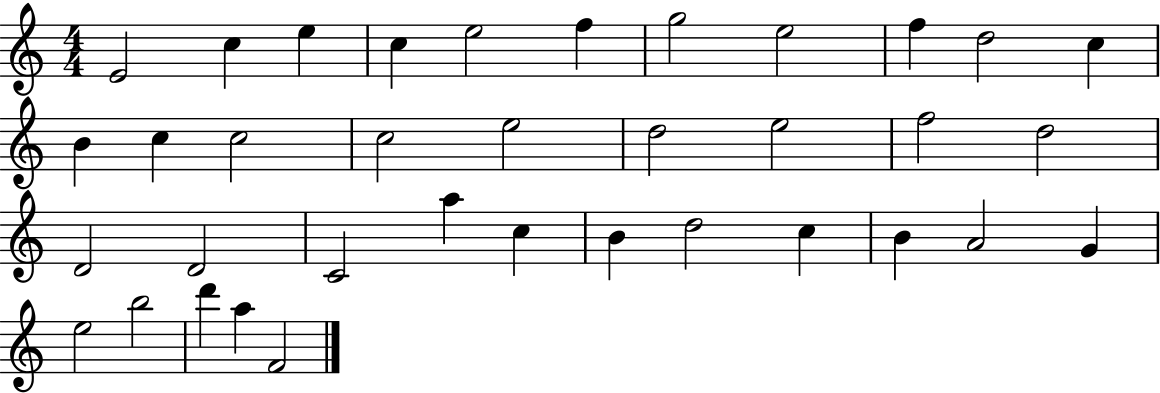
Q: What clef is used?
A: treble